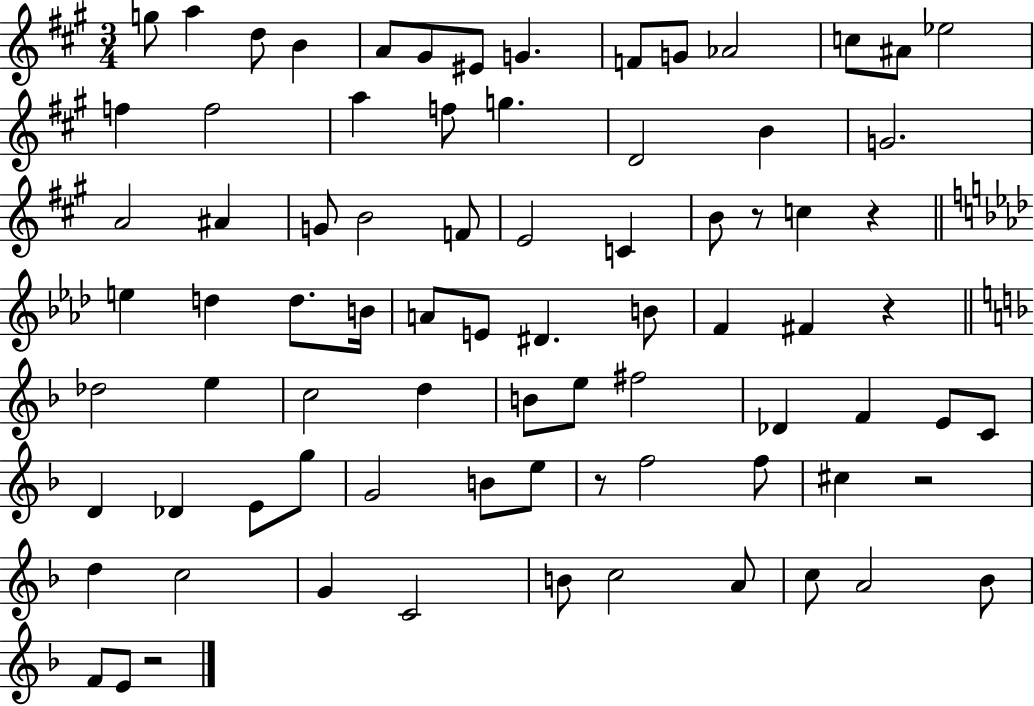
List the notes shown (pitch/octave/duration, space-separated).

G5/e A5/q D5/e B4/q A4/e G#4/e E#4/e G4/q. F4/e G4/e Ab4/h C5/e A#4/e Eb5/h F5/q F5/h A5/q F5/e G5/q. D4/h B4/q G4/h. A4/h A#4/q G4/e B4/h F4/e E4/h C4/q B4/e R/e C5/q R/q E5/q D5/q D5/e. B4/s A4/e E4/e D#4/q. B4/e F4/q F#4/q R/q Db5/h E5/q C5/h D5/q B4/e E5/e F#5/h Db4/q F4/q E4/e C4/e D4/q Db4/q E4/e G5/e G4/h B4/e E5/e R/e F5/h F5/e C#5/q R/h D5/q C5/h G4/q C4/h B4/e C5/h A4/e C5/e A4/h Bb4/e F4/e E4/e R/h